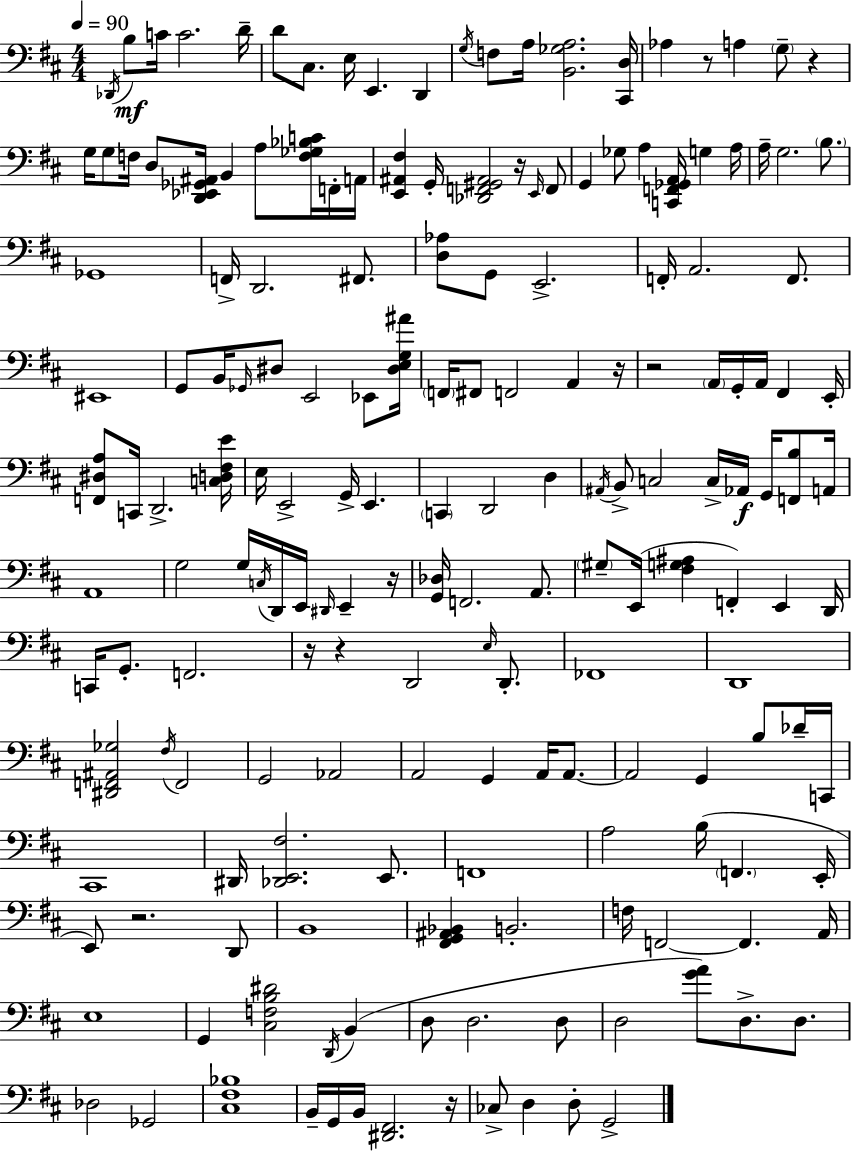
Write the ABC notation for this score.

X:1
T:
M:4/4
L:1/8
Q:1/4=90
K:D clef=bass
{/_D,,/2} !mf!B, =C/2 =C6 !tenuto!=D/2 | D C,3/2 E,/2 E,,3 D,,2 | {/G,/2} =F, A,/2 [B,,_G,A,]6 [C,,D,]/2 | _A,2 z =A,2 !tenuto!G, z2 |
G,/2 G, =F,/2 D, [D,,_E,,_G,,^A,,]/2 B,,2 =A, [=F,_G,_B,=C]/2 .=F,,/2 =A,,/2 | [E,,^A,,F,]2 .G,,/2 [_D,,=F,,^G,,^A,,]4 z/2 {E,,/2} =F,, | G,,2 _G, A,2 [=C,,=F,,_G,,A,,]/2 =G,2 A,/2 | !tenuto!A,/2 G,6 B,3/2 |
_G,,8 | !accent!=F,,/2 D,,6 ^F,,3/2 | [D,_A,] G,, !accent!E,,6 | .=F,,/2 A,,6 =F,,3/2 |
^E,,8 | G,, B,,/2 {_G,,/2} ^D, E,,4 _E,, [^D,=E,=G,^A]/2 | =F,,/2 ^F,, =F,,4 A,,2 z/2 | z4 A,,/2 .G,,/2 A,,/2 F,,2 .E,,/2 |
[=F,,^D,A,] =C,,/2 !accent!=D,,6 [=C,=D,^F,E]/2 | E,/2 !accent!E,,4 !accent!G,,/2 E,,3 | =C,,2 D,,4 D,2 | {/^A,,/2} !accent!B,, =C,4 !accent!=C,/2 !f!_A,,/2 G,,/2 [=F,,B,] =A,,/2 |
A,,8 | G,4 G,/2 {/=C,/2} D,,/2 E,,/2 {^D,,/2} !tenuto!E,,2 z/2 | [G,,_D,]/2 =F,,6 A,,3/2 | !tenuto!^G, (E,,/2 [F,=G,^A,]2 .=F,,2) E,,2 D,,/2 |
=C,,/2 .G,,3/2 =F,,6 | z/2 z2 D,,4 {E,/2} .D,,3/2 | _F,,8 | D,,8 |
[^D,,=F,,^A,,_G,]4 {/^F,/2} =F,,4 | G,,4 _A,,4 | A,,4 G,,2 A,,/2 A,,3/2- | A,,4 G,,2 B, !tenuto!_D/2 =C,,/2 |
C,,8 | ^D,,/2 [_D,,E,,F,]6 E,,3/2 | =F,,8 | A,4 (B,/2 =F,,3 .E,,/2 |
E,,) z6 D,, | B,,8 | [F,,G,,^A,,_B,,]2 .=B,,6 | =F,/2 =F,,4- =F,,3 A,,/2 |
E,8 | G,,2 [C,=F,B,^D]4 {/=D,,/2} (B,,2 | D, D,6 D, | D,4 [GA]) !accent!D,3/2 D,3/2 |
_D,4 _G,,4 | [C,F,_B,]8 | !tenuto!B,,/2 G,,/2 B,,/2 [^D,,F,,]6 z/2 | !accent!_C, D,2 .D, !accent!G,,4 |]